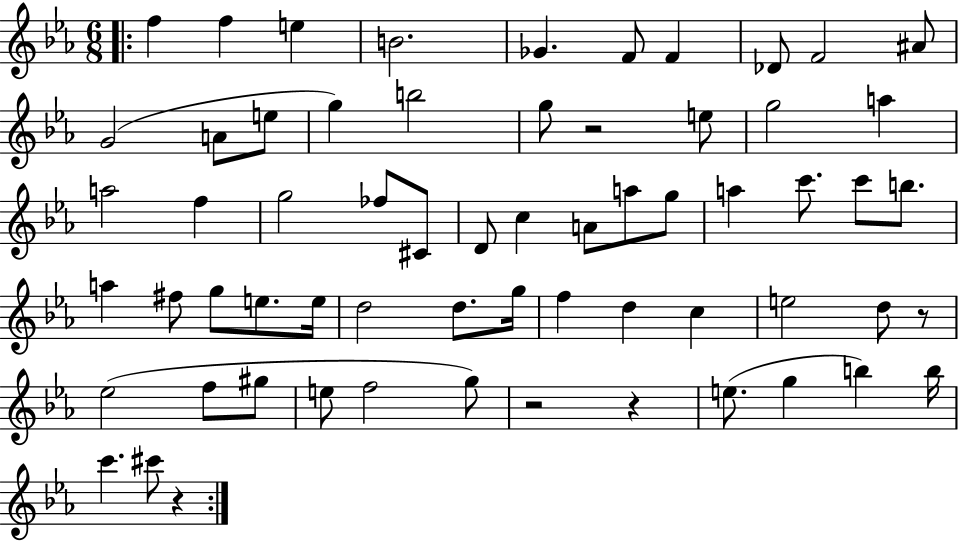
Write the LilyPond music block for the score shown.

{
  \clef treble
  \numericTimeSignature
  \time 6/8
  \key ees \major
  \repeat volta 2 { \bar ".|:" f''4 f''4 e''4 | b'2. | ges'4. f'8 f'4 | des'8 f'2 ais'8 | \break g'2( a'8 e''8 | g''4) b''2 | g''8 r2 e''8 | g''2 a''4 | \break a''2 f''4 | g''2 fes''8 cis'8 | d'8 c''4 a'8 a''8 g''8 | a''4 c'''8. c'''8 b''8. | \break a''4 fis''8 g''8 e''8. e''16 | d''2 d''8. g''16 | f''4 d''4 c''4 | e''2 d''8 r8 | \break ees''2( f''8 gis''8 | e''8 f''2 g''8) | r2 r4 | e''8.( g''4 b''4) b''16 | \break c'''4. cis'''8 r4 | }
}